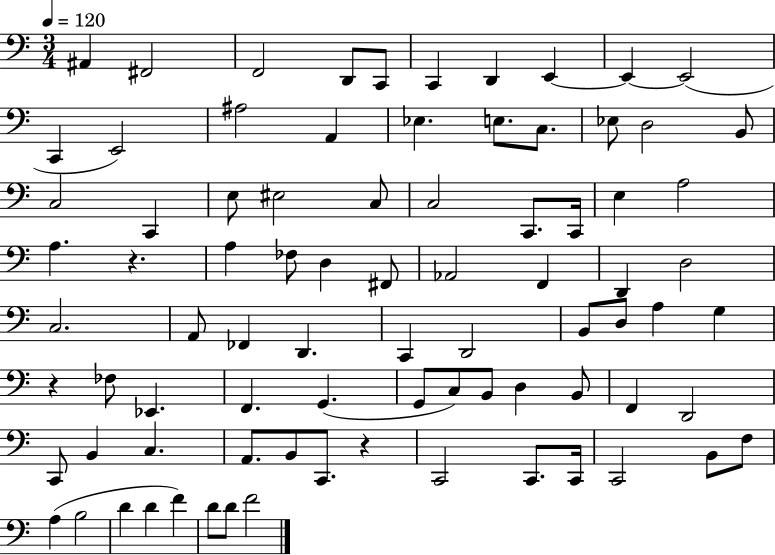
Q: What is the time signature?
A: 3/4